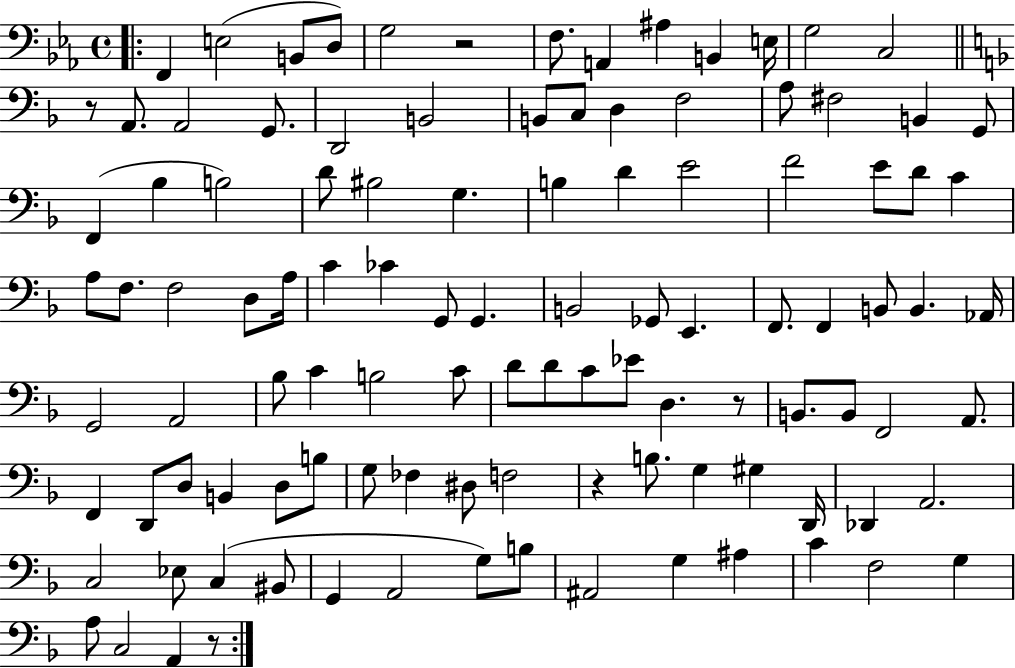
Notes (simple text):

F2/q E3/h B2/e D3/e G3/h R/h F3/e. A2/q A#3/q B2/q E3/s G3/h C3/h R/e A2/e. A2/h G2/e. D2/h B2/h B2/e C3/e D3/q F3/h A3/e F#3/h B2/q G2/e F2/q Bb3/q B3/h D4/e B#3/h G3/q. B3/q D4/q E4/h F4/h E4/e D4/e C4/q A3/e F3/e. F3/h D3/e A3/s C4/q Cb4/q G2/e G2/q. B2/h Gb2/e E2/q. F2/e. F2/q B2/e B2/q. Ab2/s G2/h A2/h Bb3/e C4/q B3/h C4/e D4/e D4/e C4/e Eb4/e D3/q. R/e B2/e. B2/e F2/h A2/e. F2/q D2/e D3/e B2/q D3/e B3/e G3/e Fb3/q D#3/e F3/h R/q B3/e. G3/q G#3/q D2/s Db2/q A2/h. C3/h Eb3/e C3/q B#2/e G2/q A2/h G3/e B3/e A#2/h G3/q A#3/q C4/q F3/h G3/q A3/e C3/h A2/q R/e